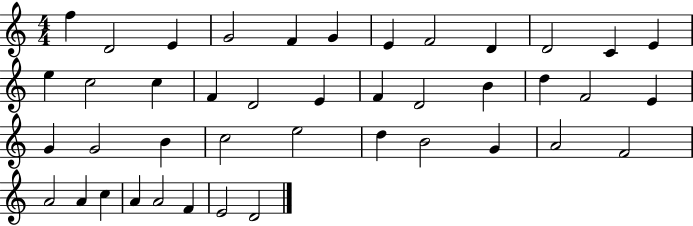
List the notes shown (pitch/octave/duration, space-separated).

F5/q D4/h E4/q G4/h F4/q G4/q E4/q F4/h D4/q D4/h C4/q E4/q E5/q C5/h C5/q F4/q D4/h E4/q F4/q D4/h B4/q D5/q F4/h E4/q G4/q G4/h B4/q C5/h E5/h D5/q B4/h G4/q A4/h F4/h A4/h A4/q C5/q A4/q A4/h F4/q E4/h D4/h